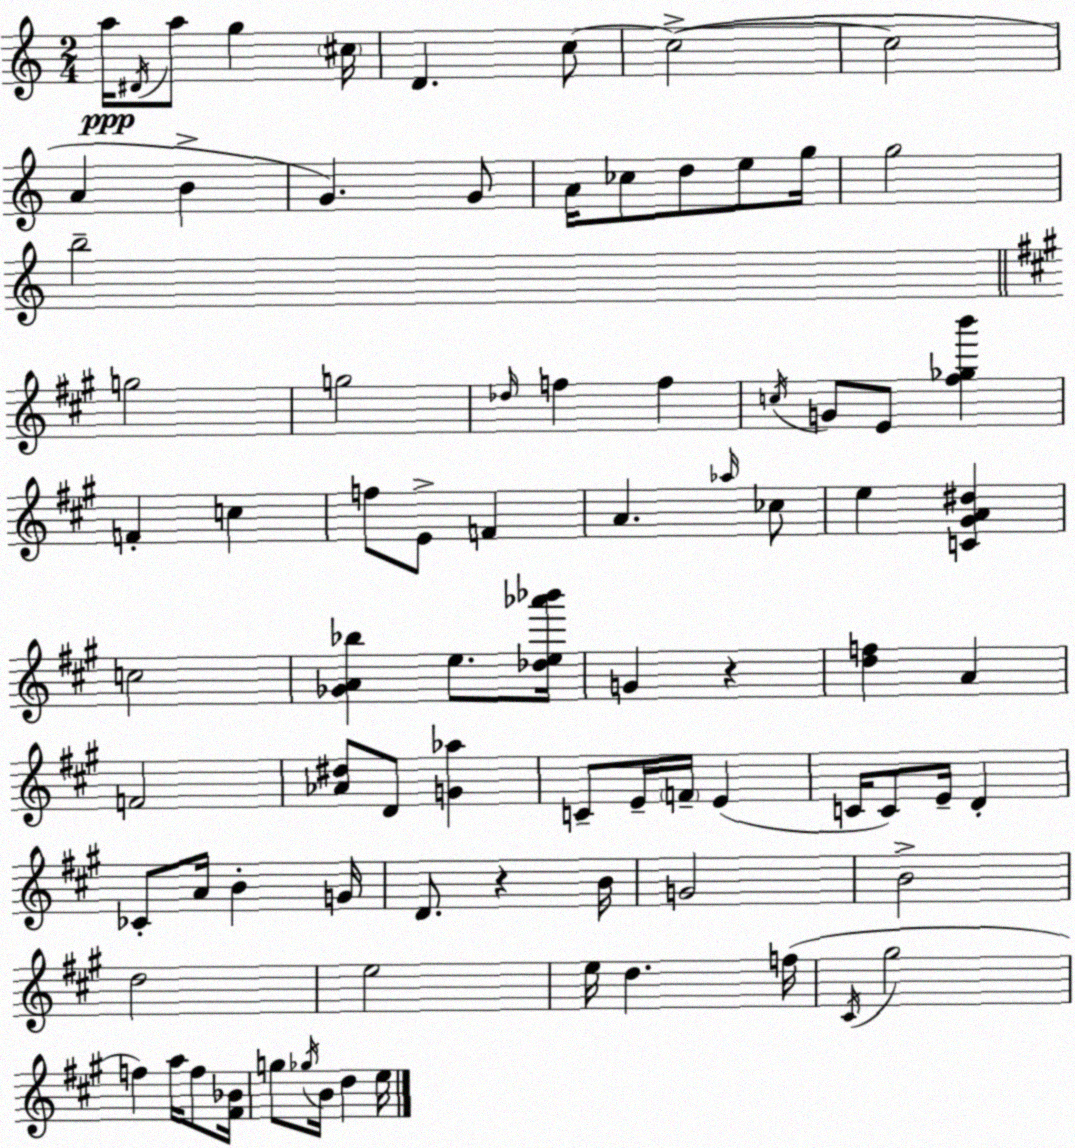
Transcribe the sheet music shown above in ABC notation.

X:1
T:
M:2/4
L:1/8
K:Am
!ppp!a/2 {/^D/2} a g2 ^c/2 | D3 c- | (!accent!c4- | c4 |
A2 !accent!B2 | G3) G | A/2 _c d e g/2 | g4 |
!tenuto!b4 ||
K:A
=g4 | =g4 | {_d/2} =f2 =f2 | {/=c/2} =G E [f_gb']2 |
.=F2 =c2 | =f !accent!E =F2 | A3 {_a/2} _c | e2 [=CGA^d]2 |
=c4 | [_GA_b]2 e3/2 [_de_a'_b']/2 | =G2 z2 | [d=f]2 A2 |
=F4 | [_A^d] =D [=G_a]2 | !tenuto!=C !tenuto!E/2 !tenuto!=F/2 (E2 | =C/2 =C) !tenuto!E/2 .D2 |
._C A/2 .B2 =G/2 | D3/2 z2 B/2 | =G4 | !accent!B4 |
d4 | e4 | e/2 d3 (=f/2 | {/C/2} g4 |
=f2) a/2 =f [^F_B]/2 | =g {/_g/2} B/2 d2 e/2 |]